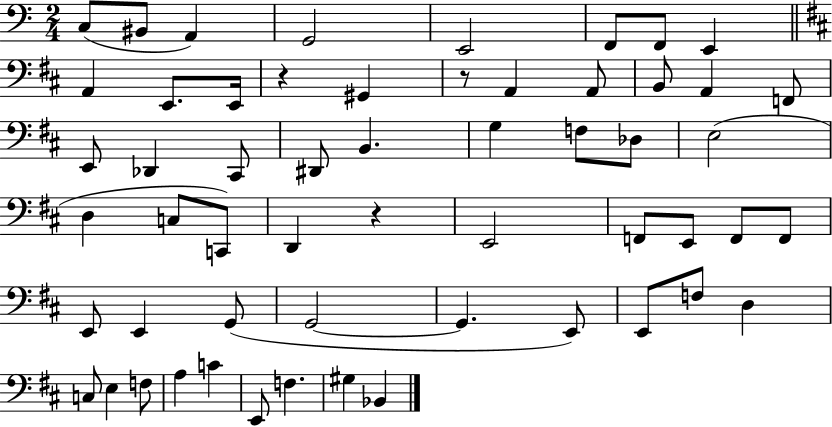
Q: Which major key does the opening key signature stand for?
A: C major